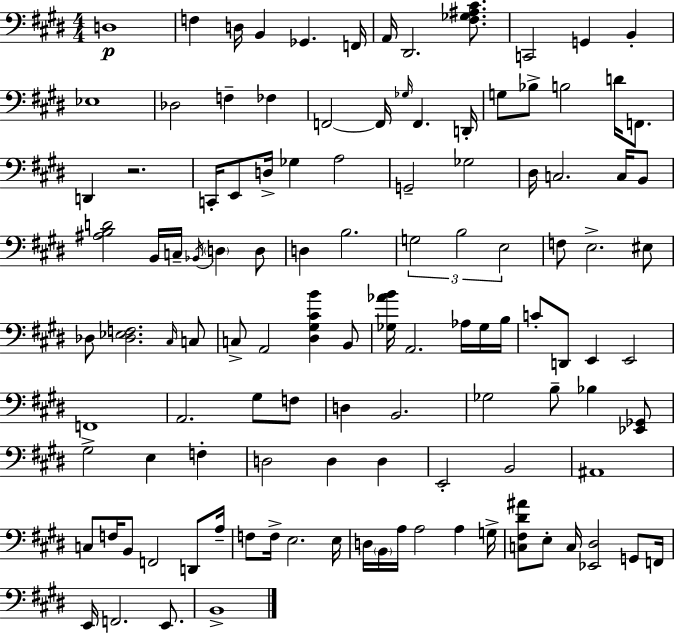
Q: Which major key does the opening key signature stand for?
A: E major